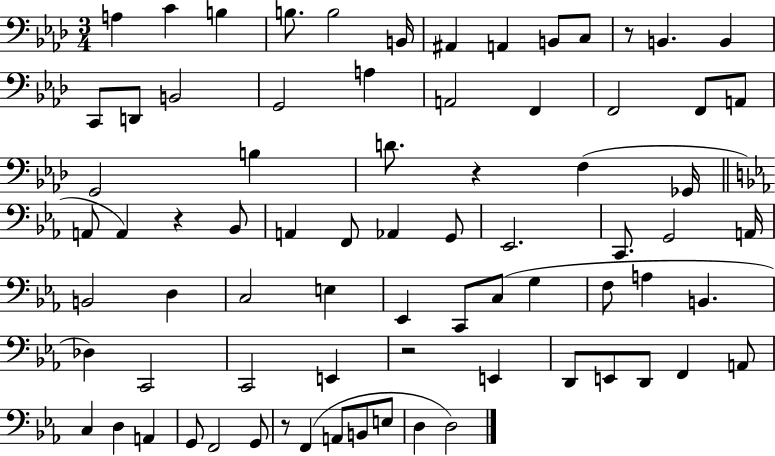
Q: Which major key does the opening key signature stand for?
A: Ab major